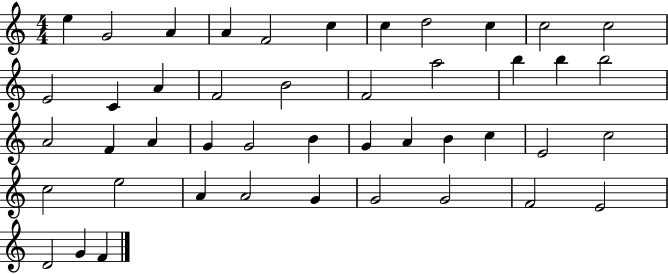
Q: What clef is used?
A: treble